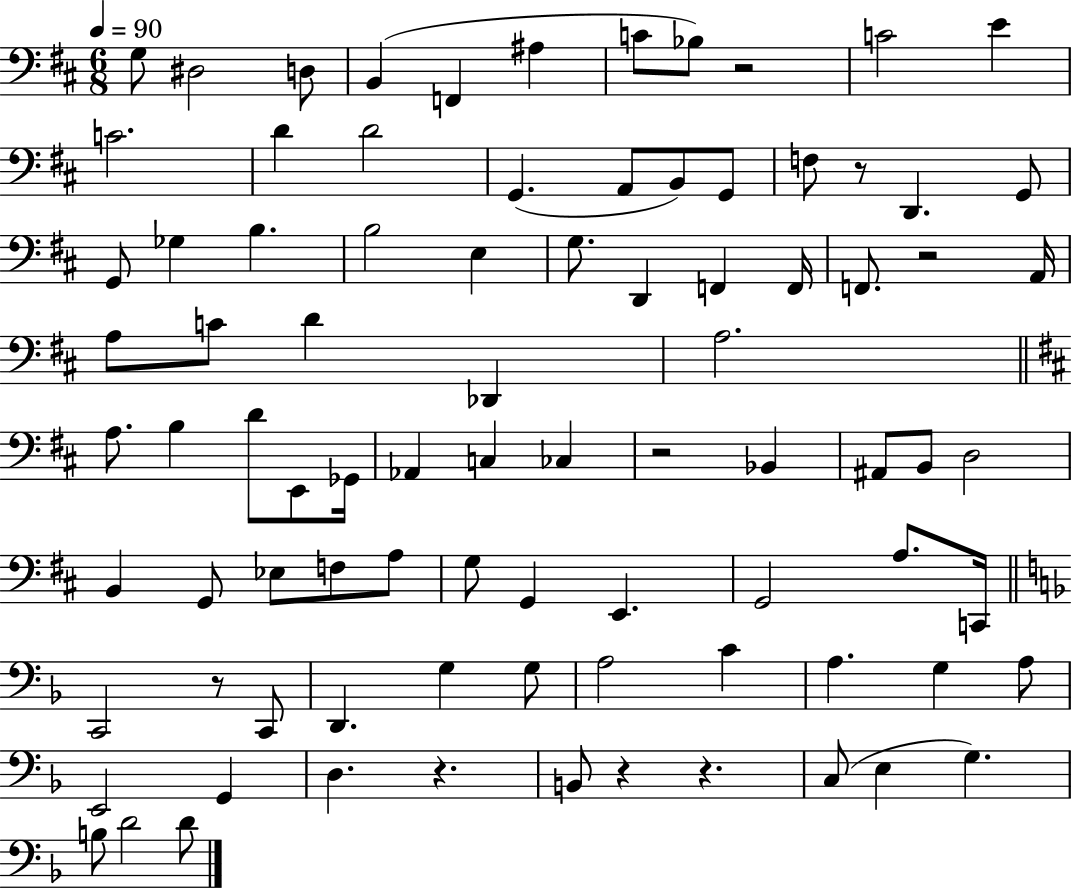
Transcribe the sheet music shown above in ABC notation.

X:1
T:
M:6/8
L:1/8
Q:1/4=90
K:D clef=bass
G, ^D,4 =D, | (B,,2 =F,,2 ^A,2 | =C _B,) z4 | =C4 E2 |
=C6 | D2 D4 | (G,,3 A,, B,,) G,, | =F, z D,,3 G,, |
G,, _G,2 B,3 | B,4 E,2 | G,3/2 D,,2 =F,,2 =F,,/2 | =F,,3/2 z4 A,,/2 |
A, =C D2 _D,,2 | A,6 ||
K:D clef=bass
A,3/2 B,2 D E,, _G,,/2 | _A,,2 =C,2 _C,2 | z4 _B,,2 | ^A,, B,, D,4 |
B,,2 G,, _E, =F, A, | G, G,,2 E,,3 | G,,4 A,3/2 =C,,/2 ||
K:Dm clef=bass
C,,4 z C,, | D,,3 G,2 G, | A,4 C2 | A,3 G,2 A, |
E,,4 G,,2 | D,3 z3 | =B,, z2 z3 | (C, E,2 G,3) |
=B, D4 D |]